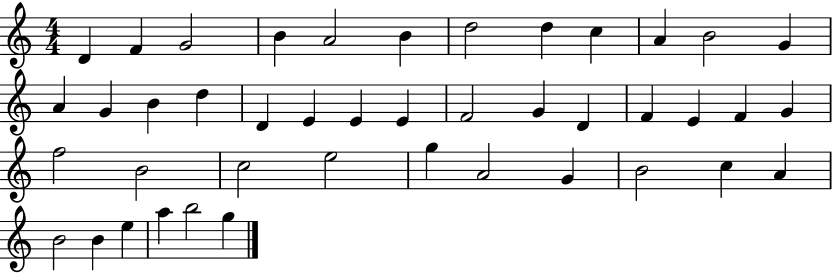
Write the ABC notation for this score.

X:1
T:
M:4/4
L:1/8
K:C
D2 F2 G4 | B2 A4 B2 | d4 d2 c2 | A2 B4 G2 |
A2 G2 B2 d2 | D2 E2 E2 E2 | F4 G2 D2 | F2 E2 F2 G2 |
f4 B4 | c4 e4 | g2 A4 G2 | B4 c2 A2 |
B4 B2 e2 | a2 b4 g2 |]